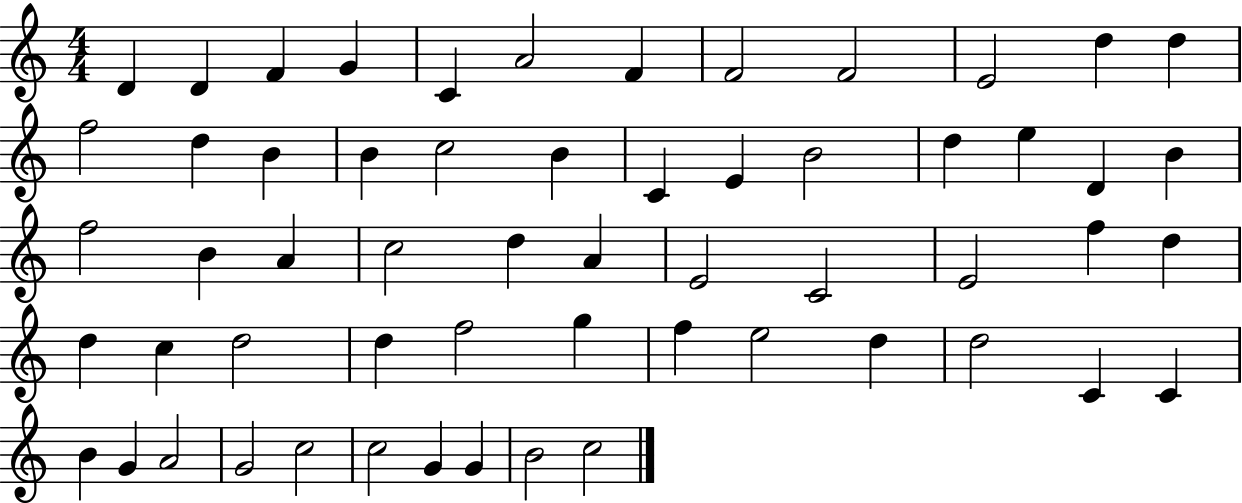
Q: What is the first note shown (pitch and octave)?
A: D4